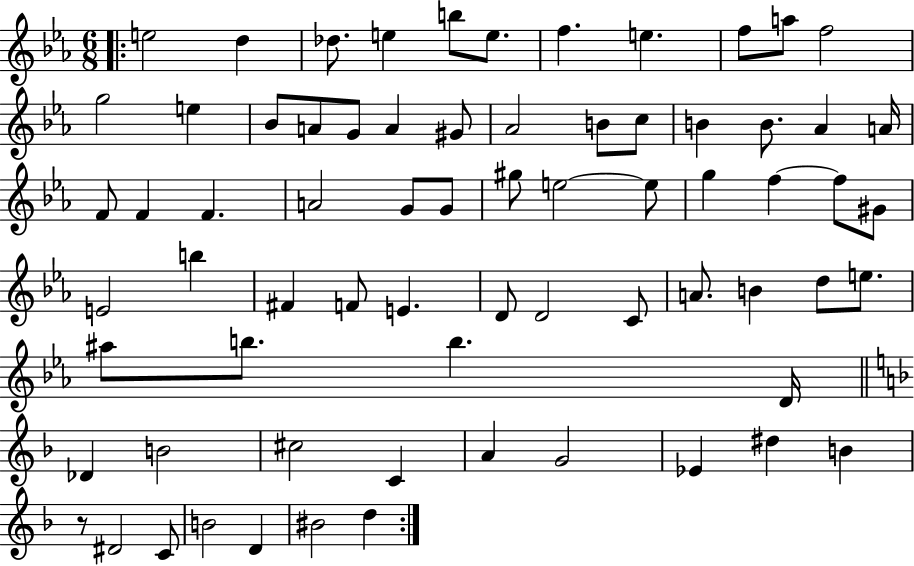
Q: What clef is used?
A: treble